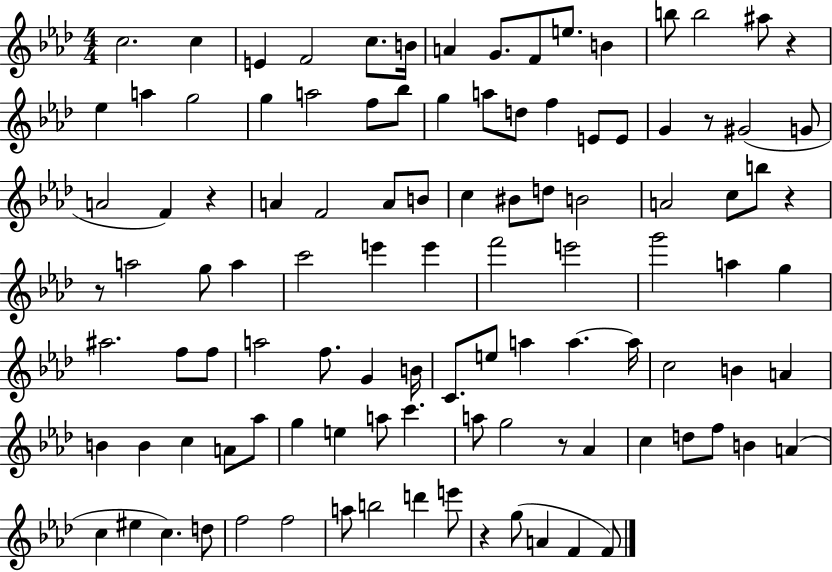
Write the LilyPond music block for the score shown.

{
  \clef treble
  \numericTimeSignature
  \time 4/4
  \key aes \major
  c''2. c''4 | e'4 f'2 c''8. b'16 | a'4 g'8. f'8 e''8. b'4 | b''8 b''2 ais''8 r4 | \break ees''4 a''4 g''2 | g''4 a''2 f''8 bes''8 | g''4 a''8 d''8 f''4 e'8 e'8 | g'4 r8 gis'2( g'8 | \break a'2 f'4) r4 | a'4 f'2 a'8 b'8 | c''4 bis'8 d''8 b'2 | a'2 c''8 b''8 r4 | \break r8 a''2 g''8 a''4 | c'''2 e'''4 e'''4 | f'''2 e'''2 | g'''2 a''4 g''4 | \break ais''2. f''8 f''8 | a''2 f''8. g'4 b'16 | c'8. e''8 a''4 a''4.~ a''16 | c''2 b'4 a'4 | \break b'4 b'4 c''4 a'8 aes''8 | g''4 e''4 a''8 c'''4. | a''8 g''2 r8 aes'4 | c''4 d''8 f''8 b'4 a'4( | \break c''4 eis''4 c''4.) d''8 | f''2 f''2 | a''8 b''2 d'''4 e'''8 | r4 g''8( a'4 f'4 f'8) | \break \bar "|."
}